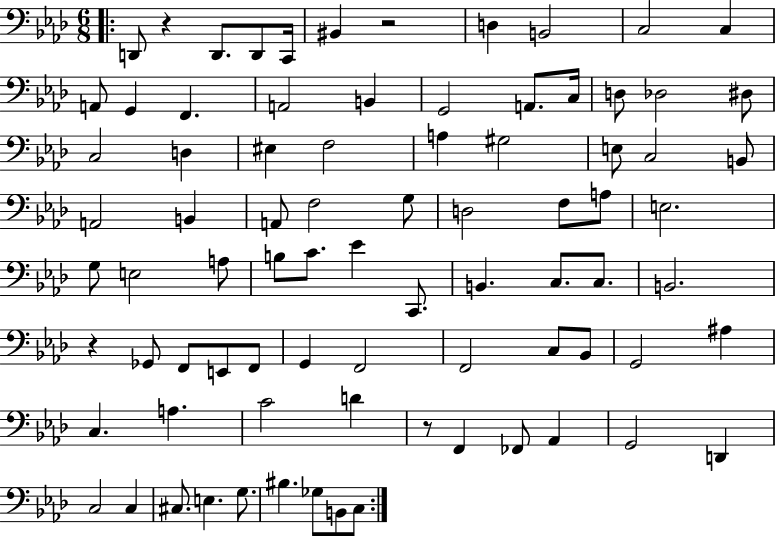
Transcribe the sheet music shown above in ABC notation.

X:1
T:
M:6/8
L:1/8
K:Ab clef=bass
|: =D,, z2 =D,,3/2 =D,, C,,/2 | ^B,,2 z4 | =D,2 =B,,4 | C,4 C,2 |
=A,, G,,2 F,,3 | =A,,4 =B,,2 | G,,4 =A,,3/2 C,/2 | =D, _D,4 ^D, |
C,4 =D,2 | ^E,2 F,4 | =A,2 ^G,4 | =E, C,4 =B,, |
=A,,4 =B,,2 | =A,, F,4 G, | =D,4 F, =A, | =E,6 |
G, =E,4 =A, | =B, C3/2 E2 C,,3/2 | =B,,3 C,3/2 C,3/2 | =B,,6 |
z2 _G,, F,, =E,, F,, | G,,2 F,,4 | F,,4 C, B,, | G,,4 ^A,2 |
C,3 =A,3 | C4 =D2 | z F,,2 _F,, A,,2 | G,,4 =D,,2 |
C,4 C,2 | ^C,3/2 =E,3 G,3/2 | ^B,3 _G, =B,, C, :|